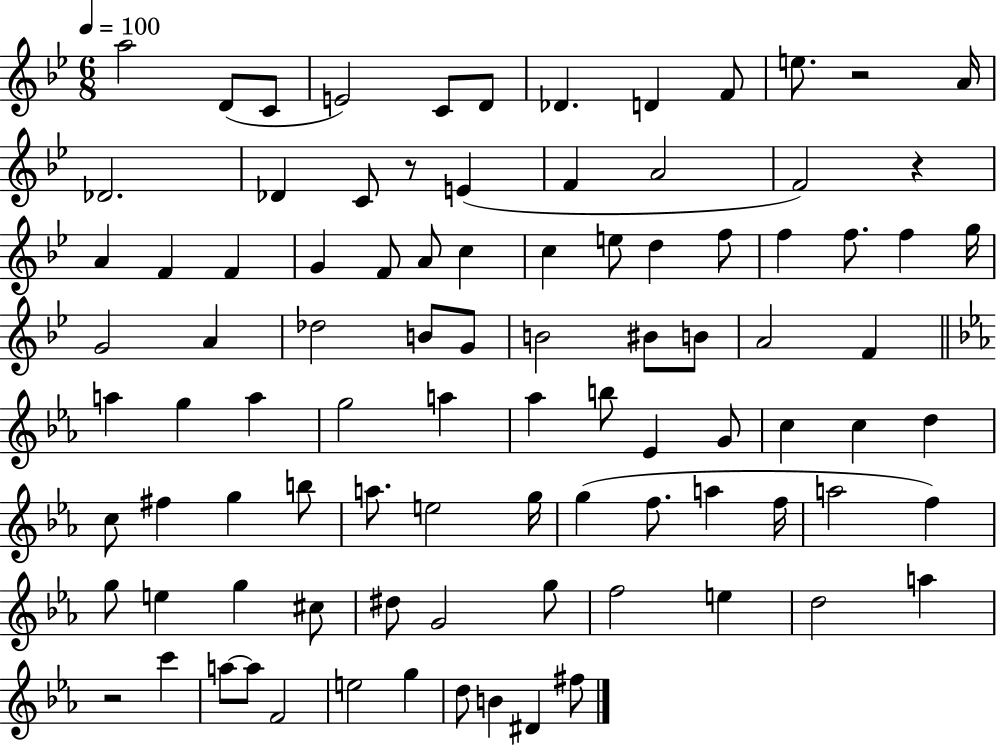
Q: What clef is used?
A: treble